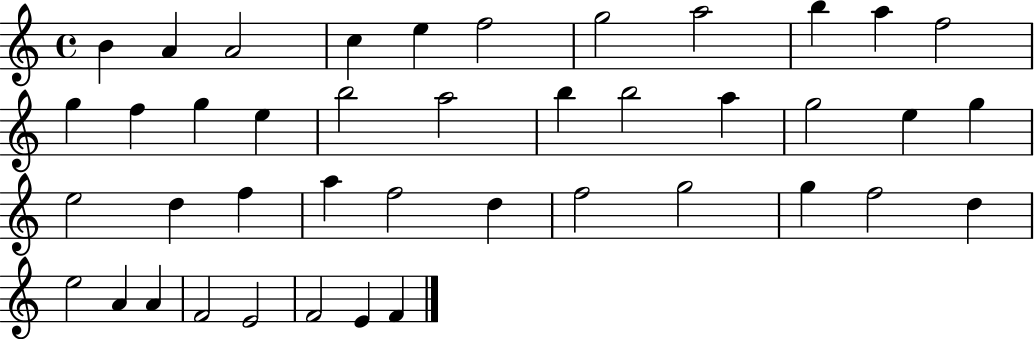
X:1
T:
M:C
L:1/8
K:C
B2 A2 A4 | c2 e2 f4 | g4 a4 | b2 a2 f4 |
g2 f2 g2 e2 | b4 a4 | b2 b4 a2 | g4 e2 g2 |
e4 d2 f2 | a2 f4 d2 | f4 g4 | g2 f4 d2 |
e4 A2 A2 | F4 E4 | F4 E2 F2 |]